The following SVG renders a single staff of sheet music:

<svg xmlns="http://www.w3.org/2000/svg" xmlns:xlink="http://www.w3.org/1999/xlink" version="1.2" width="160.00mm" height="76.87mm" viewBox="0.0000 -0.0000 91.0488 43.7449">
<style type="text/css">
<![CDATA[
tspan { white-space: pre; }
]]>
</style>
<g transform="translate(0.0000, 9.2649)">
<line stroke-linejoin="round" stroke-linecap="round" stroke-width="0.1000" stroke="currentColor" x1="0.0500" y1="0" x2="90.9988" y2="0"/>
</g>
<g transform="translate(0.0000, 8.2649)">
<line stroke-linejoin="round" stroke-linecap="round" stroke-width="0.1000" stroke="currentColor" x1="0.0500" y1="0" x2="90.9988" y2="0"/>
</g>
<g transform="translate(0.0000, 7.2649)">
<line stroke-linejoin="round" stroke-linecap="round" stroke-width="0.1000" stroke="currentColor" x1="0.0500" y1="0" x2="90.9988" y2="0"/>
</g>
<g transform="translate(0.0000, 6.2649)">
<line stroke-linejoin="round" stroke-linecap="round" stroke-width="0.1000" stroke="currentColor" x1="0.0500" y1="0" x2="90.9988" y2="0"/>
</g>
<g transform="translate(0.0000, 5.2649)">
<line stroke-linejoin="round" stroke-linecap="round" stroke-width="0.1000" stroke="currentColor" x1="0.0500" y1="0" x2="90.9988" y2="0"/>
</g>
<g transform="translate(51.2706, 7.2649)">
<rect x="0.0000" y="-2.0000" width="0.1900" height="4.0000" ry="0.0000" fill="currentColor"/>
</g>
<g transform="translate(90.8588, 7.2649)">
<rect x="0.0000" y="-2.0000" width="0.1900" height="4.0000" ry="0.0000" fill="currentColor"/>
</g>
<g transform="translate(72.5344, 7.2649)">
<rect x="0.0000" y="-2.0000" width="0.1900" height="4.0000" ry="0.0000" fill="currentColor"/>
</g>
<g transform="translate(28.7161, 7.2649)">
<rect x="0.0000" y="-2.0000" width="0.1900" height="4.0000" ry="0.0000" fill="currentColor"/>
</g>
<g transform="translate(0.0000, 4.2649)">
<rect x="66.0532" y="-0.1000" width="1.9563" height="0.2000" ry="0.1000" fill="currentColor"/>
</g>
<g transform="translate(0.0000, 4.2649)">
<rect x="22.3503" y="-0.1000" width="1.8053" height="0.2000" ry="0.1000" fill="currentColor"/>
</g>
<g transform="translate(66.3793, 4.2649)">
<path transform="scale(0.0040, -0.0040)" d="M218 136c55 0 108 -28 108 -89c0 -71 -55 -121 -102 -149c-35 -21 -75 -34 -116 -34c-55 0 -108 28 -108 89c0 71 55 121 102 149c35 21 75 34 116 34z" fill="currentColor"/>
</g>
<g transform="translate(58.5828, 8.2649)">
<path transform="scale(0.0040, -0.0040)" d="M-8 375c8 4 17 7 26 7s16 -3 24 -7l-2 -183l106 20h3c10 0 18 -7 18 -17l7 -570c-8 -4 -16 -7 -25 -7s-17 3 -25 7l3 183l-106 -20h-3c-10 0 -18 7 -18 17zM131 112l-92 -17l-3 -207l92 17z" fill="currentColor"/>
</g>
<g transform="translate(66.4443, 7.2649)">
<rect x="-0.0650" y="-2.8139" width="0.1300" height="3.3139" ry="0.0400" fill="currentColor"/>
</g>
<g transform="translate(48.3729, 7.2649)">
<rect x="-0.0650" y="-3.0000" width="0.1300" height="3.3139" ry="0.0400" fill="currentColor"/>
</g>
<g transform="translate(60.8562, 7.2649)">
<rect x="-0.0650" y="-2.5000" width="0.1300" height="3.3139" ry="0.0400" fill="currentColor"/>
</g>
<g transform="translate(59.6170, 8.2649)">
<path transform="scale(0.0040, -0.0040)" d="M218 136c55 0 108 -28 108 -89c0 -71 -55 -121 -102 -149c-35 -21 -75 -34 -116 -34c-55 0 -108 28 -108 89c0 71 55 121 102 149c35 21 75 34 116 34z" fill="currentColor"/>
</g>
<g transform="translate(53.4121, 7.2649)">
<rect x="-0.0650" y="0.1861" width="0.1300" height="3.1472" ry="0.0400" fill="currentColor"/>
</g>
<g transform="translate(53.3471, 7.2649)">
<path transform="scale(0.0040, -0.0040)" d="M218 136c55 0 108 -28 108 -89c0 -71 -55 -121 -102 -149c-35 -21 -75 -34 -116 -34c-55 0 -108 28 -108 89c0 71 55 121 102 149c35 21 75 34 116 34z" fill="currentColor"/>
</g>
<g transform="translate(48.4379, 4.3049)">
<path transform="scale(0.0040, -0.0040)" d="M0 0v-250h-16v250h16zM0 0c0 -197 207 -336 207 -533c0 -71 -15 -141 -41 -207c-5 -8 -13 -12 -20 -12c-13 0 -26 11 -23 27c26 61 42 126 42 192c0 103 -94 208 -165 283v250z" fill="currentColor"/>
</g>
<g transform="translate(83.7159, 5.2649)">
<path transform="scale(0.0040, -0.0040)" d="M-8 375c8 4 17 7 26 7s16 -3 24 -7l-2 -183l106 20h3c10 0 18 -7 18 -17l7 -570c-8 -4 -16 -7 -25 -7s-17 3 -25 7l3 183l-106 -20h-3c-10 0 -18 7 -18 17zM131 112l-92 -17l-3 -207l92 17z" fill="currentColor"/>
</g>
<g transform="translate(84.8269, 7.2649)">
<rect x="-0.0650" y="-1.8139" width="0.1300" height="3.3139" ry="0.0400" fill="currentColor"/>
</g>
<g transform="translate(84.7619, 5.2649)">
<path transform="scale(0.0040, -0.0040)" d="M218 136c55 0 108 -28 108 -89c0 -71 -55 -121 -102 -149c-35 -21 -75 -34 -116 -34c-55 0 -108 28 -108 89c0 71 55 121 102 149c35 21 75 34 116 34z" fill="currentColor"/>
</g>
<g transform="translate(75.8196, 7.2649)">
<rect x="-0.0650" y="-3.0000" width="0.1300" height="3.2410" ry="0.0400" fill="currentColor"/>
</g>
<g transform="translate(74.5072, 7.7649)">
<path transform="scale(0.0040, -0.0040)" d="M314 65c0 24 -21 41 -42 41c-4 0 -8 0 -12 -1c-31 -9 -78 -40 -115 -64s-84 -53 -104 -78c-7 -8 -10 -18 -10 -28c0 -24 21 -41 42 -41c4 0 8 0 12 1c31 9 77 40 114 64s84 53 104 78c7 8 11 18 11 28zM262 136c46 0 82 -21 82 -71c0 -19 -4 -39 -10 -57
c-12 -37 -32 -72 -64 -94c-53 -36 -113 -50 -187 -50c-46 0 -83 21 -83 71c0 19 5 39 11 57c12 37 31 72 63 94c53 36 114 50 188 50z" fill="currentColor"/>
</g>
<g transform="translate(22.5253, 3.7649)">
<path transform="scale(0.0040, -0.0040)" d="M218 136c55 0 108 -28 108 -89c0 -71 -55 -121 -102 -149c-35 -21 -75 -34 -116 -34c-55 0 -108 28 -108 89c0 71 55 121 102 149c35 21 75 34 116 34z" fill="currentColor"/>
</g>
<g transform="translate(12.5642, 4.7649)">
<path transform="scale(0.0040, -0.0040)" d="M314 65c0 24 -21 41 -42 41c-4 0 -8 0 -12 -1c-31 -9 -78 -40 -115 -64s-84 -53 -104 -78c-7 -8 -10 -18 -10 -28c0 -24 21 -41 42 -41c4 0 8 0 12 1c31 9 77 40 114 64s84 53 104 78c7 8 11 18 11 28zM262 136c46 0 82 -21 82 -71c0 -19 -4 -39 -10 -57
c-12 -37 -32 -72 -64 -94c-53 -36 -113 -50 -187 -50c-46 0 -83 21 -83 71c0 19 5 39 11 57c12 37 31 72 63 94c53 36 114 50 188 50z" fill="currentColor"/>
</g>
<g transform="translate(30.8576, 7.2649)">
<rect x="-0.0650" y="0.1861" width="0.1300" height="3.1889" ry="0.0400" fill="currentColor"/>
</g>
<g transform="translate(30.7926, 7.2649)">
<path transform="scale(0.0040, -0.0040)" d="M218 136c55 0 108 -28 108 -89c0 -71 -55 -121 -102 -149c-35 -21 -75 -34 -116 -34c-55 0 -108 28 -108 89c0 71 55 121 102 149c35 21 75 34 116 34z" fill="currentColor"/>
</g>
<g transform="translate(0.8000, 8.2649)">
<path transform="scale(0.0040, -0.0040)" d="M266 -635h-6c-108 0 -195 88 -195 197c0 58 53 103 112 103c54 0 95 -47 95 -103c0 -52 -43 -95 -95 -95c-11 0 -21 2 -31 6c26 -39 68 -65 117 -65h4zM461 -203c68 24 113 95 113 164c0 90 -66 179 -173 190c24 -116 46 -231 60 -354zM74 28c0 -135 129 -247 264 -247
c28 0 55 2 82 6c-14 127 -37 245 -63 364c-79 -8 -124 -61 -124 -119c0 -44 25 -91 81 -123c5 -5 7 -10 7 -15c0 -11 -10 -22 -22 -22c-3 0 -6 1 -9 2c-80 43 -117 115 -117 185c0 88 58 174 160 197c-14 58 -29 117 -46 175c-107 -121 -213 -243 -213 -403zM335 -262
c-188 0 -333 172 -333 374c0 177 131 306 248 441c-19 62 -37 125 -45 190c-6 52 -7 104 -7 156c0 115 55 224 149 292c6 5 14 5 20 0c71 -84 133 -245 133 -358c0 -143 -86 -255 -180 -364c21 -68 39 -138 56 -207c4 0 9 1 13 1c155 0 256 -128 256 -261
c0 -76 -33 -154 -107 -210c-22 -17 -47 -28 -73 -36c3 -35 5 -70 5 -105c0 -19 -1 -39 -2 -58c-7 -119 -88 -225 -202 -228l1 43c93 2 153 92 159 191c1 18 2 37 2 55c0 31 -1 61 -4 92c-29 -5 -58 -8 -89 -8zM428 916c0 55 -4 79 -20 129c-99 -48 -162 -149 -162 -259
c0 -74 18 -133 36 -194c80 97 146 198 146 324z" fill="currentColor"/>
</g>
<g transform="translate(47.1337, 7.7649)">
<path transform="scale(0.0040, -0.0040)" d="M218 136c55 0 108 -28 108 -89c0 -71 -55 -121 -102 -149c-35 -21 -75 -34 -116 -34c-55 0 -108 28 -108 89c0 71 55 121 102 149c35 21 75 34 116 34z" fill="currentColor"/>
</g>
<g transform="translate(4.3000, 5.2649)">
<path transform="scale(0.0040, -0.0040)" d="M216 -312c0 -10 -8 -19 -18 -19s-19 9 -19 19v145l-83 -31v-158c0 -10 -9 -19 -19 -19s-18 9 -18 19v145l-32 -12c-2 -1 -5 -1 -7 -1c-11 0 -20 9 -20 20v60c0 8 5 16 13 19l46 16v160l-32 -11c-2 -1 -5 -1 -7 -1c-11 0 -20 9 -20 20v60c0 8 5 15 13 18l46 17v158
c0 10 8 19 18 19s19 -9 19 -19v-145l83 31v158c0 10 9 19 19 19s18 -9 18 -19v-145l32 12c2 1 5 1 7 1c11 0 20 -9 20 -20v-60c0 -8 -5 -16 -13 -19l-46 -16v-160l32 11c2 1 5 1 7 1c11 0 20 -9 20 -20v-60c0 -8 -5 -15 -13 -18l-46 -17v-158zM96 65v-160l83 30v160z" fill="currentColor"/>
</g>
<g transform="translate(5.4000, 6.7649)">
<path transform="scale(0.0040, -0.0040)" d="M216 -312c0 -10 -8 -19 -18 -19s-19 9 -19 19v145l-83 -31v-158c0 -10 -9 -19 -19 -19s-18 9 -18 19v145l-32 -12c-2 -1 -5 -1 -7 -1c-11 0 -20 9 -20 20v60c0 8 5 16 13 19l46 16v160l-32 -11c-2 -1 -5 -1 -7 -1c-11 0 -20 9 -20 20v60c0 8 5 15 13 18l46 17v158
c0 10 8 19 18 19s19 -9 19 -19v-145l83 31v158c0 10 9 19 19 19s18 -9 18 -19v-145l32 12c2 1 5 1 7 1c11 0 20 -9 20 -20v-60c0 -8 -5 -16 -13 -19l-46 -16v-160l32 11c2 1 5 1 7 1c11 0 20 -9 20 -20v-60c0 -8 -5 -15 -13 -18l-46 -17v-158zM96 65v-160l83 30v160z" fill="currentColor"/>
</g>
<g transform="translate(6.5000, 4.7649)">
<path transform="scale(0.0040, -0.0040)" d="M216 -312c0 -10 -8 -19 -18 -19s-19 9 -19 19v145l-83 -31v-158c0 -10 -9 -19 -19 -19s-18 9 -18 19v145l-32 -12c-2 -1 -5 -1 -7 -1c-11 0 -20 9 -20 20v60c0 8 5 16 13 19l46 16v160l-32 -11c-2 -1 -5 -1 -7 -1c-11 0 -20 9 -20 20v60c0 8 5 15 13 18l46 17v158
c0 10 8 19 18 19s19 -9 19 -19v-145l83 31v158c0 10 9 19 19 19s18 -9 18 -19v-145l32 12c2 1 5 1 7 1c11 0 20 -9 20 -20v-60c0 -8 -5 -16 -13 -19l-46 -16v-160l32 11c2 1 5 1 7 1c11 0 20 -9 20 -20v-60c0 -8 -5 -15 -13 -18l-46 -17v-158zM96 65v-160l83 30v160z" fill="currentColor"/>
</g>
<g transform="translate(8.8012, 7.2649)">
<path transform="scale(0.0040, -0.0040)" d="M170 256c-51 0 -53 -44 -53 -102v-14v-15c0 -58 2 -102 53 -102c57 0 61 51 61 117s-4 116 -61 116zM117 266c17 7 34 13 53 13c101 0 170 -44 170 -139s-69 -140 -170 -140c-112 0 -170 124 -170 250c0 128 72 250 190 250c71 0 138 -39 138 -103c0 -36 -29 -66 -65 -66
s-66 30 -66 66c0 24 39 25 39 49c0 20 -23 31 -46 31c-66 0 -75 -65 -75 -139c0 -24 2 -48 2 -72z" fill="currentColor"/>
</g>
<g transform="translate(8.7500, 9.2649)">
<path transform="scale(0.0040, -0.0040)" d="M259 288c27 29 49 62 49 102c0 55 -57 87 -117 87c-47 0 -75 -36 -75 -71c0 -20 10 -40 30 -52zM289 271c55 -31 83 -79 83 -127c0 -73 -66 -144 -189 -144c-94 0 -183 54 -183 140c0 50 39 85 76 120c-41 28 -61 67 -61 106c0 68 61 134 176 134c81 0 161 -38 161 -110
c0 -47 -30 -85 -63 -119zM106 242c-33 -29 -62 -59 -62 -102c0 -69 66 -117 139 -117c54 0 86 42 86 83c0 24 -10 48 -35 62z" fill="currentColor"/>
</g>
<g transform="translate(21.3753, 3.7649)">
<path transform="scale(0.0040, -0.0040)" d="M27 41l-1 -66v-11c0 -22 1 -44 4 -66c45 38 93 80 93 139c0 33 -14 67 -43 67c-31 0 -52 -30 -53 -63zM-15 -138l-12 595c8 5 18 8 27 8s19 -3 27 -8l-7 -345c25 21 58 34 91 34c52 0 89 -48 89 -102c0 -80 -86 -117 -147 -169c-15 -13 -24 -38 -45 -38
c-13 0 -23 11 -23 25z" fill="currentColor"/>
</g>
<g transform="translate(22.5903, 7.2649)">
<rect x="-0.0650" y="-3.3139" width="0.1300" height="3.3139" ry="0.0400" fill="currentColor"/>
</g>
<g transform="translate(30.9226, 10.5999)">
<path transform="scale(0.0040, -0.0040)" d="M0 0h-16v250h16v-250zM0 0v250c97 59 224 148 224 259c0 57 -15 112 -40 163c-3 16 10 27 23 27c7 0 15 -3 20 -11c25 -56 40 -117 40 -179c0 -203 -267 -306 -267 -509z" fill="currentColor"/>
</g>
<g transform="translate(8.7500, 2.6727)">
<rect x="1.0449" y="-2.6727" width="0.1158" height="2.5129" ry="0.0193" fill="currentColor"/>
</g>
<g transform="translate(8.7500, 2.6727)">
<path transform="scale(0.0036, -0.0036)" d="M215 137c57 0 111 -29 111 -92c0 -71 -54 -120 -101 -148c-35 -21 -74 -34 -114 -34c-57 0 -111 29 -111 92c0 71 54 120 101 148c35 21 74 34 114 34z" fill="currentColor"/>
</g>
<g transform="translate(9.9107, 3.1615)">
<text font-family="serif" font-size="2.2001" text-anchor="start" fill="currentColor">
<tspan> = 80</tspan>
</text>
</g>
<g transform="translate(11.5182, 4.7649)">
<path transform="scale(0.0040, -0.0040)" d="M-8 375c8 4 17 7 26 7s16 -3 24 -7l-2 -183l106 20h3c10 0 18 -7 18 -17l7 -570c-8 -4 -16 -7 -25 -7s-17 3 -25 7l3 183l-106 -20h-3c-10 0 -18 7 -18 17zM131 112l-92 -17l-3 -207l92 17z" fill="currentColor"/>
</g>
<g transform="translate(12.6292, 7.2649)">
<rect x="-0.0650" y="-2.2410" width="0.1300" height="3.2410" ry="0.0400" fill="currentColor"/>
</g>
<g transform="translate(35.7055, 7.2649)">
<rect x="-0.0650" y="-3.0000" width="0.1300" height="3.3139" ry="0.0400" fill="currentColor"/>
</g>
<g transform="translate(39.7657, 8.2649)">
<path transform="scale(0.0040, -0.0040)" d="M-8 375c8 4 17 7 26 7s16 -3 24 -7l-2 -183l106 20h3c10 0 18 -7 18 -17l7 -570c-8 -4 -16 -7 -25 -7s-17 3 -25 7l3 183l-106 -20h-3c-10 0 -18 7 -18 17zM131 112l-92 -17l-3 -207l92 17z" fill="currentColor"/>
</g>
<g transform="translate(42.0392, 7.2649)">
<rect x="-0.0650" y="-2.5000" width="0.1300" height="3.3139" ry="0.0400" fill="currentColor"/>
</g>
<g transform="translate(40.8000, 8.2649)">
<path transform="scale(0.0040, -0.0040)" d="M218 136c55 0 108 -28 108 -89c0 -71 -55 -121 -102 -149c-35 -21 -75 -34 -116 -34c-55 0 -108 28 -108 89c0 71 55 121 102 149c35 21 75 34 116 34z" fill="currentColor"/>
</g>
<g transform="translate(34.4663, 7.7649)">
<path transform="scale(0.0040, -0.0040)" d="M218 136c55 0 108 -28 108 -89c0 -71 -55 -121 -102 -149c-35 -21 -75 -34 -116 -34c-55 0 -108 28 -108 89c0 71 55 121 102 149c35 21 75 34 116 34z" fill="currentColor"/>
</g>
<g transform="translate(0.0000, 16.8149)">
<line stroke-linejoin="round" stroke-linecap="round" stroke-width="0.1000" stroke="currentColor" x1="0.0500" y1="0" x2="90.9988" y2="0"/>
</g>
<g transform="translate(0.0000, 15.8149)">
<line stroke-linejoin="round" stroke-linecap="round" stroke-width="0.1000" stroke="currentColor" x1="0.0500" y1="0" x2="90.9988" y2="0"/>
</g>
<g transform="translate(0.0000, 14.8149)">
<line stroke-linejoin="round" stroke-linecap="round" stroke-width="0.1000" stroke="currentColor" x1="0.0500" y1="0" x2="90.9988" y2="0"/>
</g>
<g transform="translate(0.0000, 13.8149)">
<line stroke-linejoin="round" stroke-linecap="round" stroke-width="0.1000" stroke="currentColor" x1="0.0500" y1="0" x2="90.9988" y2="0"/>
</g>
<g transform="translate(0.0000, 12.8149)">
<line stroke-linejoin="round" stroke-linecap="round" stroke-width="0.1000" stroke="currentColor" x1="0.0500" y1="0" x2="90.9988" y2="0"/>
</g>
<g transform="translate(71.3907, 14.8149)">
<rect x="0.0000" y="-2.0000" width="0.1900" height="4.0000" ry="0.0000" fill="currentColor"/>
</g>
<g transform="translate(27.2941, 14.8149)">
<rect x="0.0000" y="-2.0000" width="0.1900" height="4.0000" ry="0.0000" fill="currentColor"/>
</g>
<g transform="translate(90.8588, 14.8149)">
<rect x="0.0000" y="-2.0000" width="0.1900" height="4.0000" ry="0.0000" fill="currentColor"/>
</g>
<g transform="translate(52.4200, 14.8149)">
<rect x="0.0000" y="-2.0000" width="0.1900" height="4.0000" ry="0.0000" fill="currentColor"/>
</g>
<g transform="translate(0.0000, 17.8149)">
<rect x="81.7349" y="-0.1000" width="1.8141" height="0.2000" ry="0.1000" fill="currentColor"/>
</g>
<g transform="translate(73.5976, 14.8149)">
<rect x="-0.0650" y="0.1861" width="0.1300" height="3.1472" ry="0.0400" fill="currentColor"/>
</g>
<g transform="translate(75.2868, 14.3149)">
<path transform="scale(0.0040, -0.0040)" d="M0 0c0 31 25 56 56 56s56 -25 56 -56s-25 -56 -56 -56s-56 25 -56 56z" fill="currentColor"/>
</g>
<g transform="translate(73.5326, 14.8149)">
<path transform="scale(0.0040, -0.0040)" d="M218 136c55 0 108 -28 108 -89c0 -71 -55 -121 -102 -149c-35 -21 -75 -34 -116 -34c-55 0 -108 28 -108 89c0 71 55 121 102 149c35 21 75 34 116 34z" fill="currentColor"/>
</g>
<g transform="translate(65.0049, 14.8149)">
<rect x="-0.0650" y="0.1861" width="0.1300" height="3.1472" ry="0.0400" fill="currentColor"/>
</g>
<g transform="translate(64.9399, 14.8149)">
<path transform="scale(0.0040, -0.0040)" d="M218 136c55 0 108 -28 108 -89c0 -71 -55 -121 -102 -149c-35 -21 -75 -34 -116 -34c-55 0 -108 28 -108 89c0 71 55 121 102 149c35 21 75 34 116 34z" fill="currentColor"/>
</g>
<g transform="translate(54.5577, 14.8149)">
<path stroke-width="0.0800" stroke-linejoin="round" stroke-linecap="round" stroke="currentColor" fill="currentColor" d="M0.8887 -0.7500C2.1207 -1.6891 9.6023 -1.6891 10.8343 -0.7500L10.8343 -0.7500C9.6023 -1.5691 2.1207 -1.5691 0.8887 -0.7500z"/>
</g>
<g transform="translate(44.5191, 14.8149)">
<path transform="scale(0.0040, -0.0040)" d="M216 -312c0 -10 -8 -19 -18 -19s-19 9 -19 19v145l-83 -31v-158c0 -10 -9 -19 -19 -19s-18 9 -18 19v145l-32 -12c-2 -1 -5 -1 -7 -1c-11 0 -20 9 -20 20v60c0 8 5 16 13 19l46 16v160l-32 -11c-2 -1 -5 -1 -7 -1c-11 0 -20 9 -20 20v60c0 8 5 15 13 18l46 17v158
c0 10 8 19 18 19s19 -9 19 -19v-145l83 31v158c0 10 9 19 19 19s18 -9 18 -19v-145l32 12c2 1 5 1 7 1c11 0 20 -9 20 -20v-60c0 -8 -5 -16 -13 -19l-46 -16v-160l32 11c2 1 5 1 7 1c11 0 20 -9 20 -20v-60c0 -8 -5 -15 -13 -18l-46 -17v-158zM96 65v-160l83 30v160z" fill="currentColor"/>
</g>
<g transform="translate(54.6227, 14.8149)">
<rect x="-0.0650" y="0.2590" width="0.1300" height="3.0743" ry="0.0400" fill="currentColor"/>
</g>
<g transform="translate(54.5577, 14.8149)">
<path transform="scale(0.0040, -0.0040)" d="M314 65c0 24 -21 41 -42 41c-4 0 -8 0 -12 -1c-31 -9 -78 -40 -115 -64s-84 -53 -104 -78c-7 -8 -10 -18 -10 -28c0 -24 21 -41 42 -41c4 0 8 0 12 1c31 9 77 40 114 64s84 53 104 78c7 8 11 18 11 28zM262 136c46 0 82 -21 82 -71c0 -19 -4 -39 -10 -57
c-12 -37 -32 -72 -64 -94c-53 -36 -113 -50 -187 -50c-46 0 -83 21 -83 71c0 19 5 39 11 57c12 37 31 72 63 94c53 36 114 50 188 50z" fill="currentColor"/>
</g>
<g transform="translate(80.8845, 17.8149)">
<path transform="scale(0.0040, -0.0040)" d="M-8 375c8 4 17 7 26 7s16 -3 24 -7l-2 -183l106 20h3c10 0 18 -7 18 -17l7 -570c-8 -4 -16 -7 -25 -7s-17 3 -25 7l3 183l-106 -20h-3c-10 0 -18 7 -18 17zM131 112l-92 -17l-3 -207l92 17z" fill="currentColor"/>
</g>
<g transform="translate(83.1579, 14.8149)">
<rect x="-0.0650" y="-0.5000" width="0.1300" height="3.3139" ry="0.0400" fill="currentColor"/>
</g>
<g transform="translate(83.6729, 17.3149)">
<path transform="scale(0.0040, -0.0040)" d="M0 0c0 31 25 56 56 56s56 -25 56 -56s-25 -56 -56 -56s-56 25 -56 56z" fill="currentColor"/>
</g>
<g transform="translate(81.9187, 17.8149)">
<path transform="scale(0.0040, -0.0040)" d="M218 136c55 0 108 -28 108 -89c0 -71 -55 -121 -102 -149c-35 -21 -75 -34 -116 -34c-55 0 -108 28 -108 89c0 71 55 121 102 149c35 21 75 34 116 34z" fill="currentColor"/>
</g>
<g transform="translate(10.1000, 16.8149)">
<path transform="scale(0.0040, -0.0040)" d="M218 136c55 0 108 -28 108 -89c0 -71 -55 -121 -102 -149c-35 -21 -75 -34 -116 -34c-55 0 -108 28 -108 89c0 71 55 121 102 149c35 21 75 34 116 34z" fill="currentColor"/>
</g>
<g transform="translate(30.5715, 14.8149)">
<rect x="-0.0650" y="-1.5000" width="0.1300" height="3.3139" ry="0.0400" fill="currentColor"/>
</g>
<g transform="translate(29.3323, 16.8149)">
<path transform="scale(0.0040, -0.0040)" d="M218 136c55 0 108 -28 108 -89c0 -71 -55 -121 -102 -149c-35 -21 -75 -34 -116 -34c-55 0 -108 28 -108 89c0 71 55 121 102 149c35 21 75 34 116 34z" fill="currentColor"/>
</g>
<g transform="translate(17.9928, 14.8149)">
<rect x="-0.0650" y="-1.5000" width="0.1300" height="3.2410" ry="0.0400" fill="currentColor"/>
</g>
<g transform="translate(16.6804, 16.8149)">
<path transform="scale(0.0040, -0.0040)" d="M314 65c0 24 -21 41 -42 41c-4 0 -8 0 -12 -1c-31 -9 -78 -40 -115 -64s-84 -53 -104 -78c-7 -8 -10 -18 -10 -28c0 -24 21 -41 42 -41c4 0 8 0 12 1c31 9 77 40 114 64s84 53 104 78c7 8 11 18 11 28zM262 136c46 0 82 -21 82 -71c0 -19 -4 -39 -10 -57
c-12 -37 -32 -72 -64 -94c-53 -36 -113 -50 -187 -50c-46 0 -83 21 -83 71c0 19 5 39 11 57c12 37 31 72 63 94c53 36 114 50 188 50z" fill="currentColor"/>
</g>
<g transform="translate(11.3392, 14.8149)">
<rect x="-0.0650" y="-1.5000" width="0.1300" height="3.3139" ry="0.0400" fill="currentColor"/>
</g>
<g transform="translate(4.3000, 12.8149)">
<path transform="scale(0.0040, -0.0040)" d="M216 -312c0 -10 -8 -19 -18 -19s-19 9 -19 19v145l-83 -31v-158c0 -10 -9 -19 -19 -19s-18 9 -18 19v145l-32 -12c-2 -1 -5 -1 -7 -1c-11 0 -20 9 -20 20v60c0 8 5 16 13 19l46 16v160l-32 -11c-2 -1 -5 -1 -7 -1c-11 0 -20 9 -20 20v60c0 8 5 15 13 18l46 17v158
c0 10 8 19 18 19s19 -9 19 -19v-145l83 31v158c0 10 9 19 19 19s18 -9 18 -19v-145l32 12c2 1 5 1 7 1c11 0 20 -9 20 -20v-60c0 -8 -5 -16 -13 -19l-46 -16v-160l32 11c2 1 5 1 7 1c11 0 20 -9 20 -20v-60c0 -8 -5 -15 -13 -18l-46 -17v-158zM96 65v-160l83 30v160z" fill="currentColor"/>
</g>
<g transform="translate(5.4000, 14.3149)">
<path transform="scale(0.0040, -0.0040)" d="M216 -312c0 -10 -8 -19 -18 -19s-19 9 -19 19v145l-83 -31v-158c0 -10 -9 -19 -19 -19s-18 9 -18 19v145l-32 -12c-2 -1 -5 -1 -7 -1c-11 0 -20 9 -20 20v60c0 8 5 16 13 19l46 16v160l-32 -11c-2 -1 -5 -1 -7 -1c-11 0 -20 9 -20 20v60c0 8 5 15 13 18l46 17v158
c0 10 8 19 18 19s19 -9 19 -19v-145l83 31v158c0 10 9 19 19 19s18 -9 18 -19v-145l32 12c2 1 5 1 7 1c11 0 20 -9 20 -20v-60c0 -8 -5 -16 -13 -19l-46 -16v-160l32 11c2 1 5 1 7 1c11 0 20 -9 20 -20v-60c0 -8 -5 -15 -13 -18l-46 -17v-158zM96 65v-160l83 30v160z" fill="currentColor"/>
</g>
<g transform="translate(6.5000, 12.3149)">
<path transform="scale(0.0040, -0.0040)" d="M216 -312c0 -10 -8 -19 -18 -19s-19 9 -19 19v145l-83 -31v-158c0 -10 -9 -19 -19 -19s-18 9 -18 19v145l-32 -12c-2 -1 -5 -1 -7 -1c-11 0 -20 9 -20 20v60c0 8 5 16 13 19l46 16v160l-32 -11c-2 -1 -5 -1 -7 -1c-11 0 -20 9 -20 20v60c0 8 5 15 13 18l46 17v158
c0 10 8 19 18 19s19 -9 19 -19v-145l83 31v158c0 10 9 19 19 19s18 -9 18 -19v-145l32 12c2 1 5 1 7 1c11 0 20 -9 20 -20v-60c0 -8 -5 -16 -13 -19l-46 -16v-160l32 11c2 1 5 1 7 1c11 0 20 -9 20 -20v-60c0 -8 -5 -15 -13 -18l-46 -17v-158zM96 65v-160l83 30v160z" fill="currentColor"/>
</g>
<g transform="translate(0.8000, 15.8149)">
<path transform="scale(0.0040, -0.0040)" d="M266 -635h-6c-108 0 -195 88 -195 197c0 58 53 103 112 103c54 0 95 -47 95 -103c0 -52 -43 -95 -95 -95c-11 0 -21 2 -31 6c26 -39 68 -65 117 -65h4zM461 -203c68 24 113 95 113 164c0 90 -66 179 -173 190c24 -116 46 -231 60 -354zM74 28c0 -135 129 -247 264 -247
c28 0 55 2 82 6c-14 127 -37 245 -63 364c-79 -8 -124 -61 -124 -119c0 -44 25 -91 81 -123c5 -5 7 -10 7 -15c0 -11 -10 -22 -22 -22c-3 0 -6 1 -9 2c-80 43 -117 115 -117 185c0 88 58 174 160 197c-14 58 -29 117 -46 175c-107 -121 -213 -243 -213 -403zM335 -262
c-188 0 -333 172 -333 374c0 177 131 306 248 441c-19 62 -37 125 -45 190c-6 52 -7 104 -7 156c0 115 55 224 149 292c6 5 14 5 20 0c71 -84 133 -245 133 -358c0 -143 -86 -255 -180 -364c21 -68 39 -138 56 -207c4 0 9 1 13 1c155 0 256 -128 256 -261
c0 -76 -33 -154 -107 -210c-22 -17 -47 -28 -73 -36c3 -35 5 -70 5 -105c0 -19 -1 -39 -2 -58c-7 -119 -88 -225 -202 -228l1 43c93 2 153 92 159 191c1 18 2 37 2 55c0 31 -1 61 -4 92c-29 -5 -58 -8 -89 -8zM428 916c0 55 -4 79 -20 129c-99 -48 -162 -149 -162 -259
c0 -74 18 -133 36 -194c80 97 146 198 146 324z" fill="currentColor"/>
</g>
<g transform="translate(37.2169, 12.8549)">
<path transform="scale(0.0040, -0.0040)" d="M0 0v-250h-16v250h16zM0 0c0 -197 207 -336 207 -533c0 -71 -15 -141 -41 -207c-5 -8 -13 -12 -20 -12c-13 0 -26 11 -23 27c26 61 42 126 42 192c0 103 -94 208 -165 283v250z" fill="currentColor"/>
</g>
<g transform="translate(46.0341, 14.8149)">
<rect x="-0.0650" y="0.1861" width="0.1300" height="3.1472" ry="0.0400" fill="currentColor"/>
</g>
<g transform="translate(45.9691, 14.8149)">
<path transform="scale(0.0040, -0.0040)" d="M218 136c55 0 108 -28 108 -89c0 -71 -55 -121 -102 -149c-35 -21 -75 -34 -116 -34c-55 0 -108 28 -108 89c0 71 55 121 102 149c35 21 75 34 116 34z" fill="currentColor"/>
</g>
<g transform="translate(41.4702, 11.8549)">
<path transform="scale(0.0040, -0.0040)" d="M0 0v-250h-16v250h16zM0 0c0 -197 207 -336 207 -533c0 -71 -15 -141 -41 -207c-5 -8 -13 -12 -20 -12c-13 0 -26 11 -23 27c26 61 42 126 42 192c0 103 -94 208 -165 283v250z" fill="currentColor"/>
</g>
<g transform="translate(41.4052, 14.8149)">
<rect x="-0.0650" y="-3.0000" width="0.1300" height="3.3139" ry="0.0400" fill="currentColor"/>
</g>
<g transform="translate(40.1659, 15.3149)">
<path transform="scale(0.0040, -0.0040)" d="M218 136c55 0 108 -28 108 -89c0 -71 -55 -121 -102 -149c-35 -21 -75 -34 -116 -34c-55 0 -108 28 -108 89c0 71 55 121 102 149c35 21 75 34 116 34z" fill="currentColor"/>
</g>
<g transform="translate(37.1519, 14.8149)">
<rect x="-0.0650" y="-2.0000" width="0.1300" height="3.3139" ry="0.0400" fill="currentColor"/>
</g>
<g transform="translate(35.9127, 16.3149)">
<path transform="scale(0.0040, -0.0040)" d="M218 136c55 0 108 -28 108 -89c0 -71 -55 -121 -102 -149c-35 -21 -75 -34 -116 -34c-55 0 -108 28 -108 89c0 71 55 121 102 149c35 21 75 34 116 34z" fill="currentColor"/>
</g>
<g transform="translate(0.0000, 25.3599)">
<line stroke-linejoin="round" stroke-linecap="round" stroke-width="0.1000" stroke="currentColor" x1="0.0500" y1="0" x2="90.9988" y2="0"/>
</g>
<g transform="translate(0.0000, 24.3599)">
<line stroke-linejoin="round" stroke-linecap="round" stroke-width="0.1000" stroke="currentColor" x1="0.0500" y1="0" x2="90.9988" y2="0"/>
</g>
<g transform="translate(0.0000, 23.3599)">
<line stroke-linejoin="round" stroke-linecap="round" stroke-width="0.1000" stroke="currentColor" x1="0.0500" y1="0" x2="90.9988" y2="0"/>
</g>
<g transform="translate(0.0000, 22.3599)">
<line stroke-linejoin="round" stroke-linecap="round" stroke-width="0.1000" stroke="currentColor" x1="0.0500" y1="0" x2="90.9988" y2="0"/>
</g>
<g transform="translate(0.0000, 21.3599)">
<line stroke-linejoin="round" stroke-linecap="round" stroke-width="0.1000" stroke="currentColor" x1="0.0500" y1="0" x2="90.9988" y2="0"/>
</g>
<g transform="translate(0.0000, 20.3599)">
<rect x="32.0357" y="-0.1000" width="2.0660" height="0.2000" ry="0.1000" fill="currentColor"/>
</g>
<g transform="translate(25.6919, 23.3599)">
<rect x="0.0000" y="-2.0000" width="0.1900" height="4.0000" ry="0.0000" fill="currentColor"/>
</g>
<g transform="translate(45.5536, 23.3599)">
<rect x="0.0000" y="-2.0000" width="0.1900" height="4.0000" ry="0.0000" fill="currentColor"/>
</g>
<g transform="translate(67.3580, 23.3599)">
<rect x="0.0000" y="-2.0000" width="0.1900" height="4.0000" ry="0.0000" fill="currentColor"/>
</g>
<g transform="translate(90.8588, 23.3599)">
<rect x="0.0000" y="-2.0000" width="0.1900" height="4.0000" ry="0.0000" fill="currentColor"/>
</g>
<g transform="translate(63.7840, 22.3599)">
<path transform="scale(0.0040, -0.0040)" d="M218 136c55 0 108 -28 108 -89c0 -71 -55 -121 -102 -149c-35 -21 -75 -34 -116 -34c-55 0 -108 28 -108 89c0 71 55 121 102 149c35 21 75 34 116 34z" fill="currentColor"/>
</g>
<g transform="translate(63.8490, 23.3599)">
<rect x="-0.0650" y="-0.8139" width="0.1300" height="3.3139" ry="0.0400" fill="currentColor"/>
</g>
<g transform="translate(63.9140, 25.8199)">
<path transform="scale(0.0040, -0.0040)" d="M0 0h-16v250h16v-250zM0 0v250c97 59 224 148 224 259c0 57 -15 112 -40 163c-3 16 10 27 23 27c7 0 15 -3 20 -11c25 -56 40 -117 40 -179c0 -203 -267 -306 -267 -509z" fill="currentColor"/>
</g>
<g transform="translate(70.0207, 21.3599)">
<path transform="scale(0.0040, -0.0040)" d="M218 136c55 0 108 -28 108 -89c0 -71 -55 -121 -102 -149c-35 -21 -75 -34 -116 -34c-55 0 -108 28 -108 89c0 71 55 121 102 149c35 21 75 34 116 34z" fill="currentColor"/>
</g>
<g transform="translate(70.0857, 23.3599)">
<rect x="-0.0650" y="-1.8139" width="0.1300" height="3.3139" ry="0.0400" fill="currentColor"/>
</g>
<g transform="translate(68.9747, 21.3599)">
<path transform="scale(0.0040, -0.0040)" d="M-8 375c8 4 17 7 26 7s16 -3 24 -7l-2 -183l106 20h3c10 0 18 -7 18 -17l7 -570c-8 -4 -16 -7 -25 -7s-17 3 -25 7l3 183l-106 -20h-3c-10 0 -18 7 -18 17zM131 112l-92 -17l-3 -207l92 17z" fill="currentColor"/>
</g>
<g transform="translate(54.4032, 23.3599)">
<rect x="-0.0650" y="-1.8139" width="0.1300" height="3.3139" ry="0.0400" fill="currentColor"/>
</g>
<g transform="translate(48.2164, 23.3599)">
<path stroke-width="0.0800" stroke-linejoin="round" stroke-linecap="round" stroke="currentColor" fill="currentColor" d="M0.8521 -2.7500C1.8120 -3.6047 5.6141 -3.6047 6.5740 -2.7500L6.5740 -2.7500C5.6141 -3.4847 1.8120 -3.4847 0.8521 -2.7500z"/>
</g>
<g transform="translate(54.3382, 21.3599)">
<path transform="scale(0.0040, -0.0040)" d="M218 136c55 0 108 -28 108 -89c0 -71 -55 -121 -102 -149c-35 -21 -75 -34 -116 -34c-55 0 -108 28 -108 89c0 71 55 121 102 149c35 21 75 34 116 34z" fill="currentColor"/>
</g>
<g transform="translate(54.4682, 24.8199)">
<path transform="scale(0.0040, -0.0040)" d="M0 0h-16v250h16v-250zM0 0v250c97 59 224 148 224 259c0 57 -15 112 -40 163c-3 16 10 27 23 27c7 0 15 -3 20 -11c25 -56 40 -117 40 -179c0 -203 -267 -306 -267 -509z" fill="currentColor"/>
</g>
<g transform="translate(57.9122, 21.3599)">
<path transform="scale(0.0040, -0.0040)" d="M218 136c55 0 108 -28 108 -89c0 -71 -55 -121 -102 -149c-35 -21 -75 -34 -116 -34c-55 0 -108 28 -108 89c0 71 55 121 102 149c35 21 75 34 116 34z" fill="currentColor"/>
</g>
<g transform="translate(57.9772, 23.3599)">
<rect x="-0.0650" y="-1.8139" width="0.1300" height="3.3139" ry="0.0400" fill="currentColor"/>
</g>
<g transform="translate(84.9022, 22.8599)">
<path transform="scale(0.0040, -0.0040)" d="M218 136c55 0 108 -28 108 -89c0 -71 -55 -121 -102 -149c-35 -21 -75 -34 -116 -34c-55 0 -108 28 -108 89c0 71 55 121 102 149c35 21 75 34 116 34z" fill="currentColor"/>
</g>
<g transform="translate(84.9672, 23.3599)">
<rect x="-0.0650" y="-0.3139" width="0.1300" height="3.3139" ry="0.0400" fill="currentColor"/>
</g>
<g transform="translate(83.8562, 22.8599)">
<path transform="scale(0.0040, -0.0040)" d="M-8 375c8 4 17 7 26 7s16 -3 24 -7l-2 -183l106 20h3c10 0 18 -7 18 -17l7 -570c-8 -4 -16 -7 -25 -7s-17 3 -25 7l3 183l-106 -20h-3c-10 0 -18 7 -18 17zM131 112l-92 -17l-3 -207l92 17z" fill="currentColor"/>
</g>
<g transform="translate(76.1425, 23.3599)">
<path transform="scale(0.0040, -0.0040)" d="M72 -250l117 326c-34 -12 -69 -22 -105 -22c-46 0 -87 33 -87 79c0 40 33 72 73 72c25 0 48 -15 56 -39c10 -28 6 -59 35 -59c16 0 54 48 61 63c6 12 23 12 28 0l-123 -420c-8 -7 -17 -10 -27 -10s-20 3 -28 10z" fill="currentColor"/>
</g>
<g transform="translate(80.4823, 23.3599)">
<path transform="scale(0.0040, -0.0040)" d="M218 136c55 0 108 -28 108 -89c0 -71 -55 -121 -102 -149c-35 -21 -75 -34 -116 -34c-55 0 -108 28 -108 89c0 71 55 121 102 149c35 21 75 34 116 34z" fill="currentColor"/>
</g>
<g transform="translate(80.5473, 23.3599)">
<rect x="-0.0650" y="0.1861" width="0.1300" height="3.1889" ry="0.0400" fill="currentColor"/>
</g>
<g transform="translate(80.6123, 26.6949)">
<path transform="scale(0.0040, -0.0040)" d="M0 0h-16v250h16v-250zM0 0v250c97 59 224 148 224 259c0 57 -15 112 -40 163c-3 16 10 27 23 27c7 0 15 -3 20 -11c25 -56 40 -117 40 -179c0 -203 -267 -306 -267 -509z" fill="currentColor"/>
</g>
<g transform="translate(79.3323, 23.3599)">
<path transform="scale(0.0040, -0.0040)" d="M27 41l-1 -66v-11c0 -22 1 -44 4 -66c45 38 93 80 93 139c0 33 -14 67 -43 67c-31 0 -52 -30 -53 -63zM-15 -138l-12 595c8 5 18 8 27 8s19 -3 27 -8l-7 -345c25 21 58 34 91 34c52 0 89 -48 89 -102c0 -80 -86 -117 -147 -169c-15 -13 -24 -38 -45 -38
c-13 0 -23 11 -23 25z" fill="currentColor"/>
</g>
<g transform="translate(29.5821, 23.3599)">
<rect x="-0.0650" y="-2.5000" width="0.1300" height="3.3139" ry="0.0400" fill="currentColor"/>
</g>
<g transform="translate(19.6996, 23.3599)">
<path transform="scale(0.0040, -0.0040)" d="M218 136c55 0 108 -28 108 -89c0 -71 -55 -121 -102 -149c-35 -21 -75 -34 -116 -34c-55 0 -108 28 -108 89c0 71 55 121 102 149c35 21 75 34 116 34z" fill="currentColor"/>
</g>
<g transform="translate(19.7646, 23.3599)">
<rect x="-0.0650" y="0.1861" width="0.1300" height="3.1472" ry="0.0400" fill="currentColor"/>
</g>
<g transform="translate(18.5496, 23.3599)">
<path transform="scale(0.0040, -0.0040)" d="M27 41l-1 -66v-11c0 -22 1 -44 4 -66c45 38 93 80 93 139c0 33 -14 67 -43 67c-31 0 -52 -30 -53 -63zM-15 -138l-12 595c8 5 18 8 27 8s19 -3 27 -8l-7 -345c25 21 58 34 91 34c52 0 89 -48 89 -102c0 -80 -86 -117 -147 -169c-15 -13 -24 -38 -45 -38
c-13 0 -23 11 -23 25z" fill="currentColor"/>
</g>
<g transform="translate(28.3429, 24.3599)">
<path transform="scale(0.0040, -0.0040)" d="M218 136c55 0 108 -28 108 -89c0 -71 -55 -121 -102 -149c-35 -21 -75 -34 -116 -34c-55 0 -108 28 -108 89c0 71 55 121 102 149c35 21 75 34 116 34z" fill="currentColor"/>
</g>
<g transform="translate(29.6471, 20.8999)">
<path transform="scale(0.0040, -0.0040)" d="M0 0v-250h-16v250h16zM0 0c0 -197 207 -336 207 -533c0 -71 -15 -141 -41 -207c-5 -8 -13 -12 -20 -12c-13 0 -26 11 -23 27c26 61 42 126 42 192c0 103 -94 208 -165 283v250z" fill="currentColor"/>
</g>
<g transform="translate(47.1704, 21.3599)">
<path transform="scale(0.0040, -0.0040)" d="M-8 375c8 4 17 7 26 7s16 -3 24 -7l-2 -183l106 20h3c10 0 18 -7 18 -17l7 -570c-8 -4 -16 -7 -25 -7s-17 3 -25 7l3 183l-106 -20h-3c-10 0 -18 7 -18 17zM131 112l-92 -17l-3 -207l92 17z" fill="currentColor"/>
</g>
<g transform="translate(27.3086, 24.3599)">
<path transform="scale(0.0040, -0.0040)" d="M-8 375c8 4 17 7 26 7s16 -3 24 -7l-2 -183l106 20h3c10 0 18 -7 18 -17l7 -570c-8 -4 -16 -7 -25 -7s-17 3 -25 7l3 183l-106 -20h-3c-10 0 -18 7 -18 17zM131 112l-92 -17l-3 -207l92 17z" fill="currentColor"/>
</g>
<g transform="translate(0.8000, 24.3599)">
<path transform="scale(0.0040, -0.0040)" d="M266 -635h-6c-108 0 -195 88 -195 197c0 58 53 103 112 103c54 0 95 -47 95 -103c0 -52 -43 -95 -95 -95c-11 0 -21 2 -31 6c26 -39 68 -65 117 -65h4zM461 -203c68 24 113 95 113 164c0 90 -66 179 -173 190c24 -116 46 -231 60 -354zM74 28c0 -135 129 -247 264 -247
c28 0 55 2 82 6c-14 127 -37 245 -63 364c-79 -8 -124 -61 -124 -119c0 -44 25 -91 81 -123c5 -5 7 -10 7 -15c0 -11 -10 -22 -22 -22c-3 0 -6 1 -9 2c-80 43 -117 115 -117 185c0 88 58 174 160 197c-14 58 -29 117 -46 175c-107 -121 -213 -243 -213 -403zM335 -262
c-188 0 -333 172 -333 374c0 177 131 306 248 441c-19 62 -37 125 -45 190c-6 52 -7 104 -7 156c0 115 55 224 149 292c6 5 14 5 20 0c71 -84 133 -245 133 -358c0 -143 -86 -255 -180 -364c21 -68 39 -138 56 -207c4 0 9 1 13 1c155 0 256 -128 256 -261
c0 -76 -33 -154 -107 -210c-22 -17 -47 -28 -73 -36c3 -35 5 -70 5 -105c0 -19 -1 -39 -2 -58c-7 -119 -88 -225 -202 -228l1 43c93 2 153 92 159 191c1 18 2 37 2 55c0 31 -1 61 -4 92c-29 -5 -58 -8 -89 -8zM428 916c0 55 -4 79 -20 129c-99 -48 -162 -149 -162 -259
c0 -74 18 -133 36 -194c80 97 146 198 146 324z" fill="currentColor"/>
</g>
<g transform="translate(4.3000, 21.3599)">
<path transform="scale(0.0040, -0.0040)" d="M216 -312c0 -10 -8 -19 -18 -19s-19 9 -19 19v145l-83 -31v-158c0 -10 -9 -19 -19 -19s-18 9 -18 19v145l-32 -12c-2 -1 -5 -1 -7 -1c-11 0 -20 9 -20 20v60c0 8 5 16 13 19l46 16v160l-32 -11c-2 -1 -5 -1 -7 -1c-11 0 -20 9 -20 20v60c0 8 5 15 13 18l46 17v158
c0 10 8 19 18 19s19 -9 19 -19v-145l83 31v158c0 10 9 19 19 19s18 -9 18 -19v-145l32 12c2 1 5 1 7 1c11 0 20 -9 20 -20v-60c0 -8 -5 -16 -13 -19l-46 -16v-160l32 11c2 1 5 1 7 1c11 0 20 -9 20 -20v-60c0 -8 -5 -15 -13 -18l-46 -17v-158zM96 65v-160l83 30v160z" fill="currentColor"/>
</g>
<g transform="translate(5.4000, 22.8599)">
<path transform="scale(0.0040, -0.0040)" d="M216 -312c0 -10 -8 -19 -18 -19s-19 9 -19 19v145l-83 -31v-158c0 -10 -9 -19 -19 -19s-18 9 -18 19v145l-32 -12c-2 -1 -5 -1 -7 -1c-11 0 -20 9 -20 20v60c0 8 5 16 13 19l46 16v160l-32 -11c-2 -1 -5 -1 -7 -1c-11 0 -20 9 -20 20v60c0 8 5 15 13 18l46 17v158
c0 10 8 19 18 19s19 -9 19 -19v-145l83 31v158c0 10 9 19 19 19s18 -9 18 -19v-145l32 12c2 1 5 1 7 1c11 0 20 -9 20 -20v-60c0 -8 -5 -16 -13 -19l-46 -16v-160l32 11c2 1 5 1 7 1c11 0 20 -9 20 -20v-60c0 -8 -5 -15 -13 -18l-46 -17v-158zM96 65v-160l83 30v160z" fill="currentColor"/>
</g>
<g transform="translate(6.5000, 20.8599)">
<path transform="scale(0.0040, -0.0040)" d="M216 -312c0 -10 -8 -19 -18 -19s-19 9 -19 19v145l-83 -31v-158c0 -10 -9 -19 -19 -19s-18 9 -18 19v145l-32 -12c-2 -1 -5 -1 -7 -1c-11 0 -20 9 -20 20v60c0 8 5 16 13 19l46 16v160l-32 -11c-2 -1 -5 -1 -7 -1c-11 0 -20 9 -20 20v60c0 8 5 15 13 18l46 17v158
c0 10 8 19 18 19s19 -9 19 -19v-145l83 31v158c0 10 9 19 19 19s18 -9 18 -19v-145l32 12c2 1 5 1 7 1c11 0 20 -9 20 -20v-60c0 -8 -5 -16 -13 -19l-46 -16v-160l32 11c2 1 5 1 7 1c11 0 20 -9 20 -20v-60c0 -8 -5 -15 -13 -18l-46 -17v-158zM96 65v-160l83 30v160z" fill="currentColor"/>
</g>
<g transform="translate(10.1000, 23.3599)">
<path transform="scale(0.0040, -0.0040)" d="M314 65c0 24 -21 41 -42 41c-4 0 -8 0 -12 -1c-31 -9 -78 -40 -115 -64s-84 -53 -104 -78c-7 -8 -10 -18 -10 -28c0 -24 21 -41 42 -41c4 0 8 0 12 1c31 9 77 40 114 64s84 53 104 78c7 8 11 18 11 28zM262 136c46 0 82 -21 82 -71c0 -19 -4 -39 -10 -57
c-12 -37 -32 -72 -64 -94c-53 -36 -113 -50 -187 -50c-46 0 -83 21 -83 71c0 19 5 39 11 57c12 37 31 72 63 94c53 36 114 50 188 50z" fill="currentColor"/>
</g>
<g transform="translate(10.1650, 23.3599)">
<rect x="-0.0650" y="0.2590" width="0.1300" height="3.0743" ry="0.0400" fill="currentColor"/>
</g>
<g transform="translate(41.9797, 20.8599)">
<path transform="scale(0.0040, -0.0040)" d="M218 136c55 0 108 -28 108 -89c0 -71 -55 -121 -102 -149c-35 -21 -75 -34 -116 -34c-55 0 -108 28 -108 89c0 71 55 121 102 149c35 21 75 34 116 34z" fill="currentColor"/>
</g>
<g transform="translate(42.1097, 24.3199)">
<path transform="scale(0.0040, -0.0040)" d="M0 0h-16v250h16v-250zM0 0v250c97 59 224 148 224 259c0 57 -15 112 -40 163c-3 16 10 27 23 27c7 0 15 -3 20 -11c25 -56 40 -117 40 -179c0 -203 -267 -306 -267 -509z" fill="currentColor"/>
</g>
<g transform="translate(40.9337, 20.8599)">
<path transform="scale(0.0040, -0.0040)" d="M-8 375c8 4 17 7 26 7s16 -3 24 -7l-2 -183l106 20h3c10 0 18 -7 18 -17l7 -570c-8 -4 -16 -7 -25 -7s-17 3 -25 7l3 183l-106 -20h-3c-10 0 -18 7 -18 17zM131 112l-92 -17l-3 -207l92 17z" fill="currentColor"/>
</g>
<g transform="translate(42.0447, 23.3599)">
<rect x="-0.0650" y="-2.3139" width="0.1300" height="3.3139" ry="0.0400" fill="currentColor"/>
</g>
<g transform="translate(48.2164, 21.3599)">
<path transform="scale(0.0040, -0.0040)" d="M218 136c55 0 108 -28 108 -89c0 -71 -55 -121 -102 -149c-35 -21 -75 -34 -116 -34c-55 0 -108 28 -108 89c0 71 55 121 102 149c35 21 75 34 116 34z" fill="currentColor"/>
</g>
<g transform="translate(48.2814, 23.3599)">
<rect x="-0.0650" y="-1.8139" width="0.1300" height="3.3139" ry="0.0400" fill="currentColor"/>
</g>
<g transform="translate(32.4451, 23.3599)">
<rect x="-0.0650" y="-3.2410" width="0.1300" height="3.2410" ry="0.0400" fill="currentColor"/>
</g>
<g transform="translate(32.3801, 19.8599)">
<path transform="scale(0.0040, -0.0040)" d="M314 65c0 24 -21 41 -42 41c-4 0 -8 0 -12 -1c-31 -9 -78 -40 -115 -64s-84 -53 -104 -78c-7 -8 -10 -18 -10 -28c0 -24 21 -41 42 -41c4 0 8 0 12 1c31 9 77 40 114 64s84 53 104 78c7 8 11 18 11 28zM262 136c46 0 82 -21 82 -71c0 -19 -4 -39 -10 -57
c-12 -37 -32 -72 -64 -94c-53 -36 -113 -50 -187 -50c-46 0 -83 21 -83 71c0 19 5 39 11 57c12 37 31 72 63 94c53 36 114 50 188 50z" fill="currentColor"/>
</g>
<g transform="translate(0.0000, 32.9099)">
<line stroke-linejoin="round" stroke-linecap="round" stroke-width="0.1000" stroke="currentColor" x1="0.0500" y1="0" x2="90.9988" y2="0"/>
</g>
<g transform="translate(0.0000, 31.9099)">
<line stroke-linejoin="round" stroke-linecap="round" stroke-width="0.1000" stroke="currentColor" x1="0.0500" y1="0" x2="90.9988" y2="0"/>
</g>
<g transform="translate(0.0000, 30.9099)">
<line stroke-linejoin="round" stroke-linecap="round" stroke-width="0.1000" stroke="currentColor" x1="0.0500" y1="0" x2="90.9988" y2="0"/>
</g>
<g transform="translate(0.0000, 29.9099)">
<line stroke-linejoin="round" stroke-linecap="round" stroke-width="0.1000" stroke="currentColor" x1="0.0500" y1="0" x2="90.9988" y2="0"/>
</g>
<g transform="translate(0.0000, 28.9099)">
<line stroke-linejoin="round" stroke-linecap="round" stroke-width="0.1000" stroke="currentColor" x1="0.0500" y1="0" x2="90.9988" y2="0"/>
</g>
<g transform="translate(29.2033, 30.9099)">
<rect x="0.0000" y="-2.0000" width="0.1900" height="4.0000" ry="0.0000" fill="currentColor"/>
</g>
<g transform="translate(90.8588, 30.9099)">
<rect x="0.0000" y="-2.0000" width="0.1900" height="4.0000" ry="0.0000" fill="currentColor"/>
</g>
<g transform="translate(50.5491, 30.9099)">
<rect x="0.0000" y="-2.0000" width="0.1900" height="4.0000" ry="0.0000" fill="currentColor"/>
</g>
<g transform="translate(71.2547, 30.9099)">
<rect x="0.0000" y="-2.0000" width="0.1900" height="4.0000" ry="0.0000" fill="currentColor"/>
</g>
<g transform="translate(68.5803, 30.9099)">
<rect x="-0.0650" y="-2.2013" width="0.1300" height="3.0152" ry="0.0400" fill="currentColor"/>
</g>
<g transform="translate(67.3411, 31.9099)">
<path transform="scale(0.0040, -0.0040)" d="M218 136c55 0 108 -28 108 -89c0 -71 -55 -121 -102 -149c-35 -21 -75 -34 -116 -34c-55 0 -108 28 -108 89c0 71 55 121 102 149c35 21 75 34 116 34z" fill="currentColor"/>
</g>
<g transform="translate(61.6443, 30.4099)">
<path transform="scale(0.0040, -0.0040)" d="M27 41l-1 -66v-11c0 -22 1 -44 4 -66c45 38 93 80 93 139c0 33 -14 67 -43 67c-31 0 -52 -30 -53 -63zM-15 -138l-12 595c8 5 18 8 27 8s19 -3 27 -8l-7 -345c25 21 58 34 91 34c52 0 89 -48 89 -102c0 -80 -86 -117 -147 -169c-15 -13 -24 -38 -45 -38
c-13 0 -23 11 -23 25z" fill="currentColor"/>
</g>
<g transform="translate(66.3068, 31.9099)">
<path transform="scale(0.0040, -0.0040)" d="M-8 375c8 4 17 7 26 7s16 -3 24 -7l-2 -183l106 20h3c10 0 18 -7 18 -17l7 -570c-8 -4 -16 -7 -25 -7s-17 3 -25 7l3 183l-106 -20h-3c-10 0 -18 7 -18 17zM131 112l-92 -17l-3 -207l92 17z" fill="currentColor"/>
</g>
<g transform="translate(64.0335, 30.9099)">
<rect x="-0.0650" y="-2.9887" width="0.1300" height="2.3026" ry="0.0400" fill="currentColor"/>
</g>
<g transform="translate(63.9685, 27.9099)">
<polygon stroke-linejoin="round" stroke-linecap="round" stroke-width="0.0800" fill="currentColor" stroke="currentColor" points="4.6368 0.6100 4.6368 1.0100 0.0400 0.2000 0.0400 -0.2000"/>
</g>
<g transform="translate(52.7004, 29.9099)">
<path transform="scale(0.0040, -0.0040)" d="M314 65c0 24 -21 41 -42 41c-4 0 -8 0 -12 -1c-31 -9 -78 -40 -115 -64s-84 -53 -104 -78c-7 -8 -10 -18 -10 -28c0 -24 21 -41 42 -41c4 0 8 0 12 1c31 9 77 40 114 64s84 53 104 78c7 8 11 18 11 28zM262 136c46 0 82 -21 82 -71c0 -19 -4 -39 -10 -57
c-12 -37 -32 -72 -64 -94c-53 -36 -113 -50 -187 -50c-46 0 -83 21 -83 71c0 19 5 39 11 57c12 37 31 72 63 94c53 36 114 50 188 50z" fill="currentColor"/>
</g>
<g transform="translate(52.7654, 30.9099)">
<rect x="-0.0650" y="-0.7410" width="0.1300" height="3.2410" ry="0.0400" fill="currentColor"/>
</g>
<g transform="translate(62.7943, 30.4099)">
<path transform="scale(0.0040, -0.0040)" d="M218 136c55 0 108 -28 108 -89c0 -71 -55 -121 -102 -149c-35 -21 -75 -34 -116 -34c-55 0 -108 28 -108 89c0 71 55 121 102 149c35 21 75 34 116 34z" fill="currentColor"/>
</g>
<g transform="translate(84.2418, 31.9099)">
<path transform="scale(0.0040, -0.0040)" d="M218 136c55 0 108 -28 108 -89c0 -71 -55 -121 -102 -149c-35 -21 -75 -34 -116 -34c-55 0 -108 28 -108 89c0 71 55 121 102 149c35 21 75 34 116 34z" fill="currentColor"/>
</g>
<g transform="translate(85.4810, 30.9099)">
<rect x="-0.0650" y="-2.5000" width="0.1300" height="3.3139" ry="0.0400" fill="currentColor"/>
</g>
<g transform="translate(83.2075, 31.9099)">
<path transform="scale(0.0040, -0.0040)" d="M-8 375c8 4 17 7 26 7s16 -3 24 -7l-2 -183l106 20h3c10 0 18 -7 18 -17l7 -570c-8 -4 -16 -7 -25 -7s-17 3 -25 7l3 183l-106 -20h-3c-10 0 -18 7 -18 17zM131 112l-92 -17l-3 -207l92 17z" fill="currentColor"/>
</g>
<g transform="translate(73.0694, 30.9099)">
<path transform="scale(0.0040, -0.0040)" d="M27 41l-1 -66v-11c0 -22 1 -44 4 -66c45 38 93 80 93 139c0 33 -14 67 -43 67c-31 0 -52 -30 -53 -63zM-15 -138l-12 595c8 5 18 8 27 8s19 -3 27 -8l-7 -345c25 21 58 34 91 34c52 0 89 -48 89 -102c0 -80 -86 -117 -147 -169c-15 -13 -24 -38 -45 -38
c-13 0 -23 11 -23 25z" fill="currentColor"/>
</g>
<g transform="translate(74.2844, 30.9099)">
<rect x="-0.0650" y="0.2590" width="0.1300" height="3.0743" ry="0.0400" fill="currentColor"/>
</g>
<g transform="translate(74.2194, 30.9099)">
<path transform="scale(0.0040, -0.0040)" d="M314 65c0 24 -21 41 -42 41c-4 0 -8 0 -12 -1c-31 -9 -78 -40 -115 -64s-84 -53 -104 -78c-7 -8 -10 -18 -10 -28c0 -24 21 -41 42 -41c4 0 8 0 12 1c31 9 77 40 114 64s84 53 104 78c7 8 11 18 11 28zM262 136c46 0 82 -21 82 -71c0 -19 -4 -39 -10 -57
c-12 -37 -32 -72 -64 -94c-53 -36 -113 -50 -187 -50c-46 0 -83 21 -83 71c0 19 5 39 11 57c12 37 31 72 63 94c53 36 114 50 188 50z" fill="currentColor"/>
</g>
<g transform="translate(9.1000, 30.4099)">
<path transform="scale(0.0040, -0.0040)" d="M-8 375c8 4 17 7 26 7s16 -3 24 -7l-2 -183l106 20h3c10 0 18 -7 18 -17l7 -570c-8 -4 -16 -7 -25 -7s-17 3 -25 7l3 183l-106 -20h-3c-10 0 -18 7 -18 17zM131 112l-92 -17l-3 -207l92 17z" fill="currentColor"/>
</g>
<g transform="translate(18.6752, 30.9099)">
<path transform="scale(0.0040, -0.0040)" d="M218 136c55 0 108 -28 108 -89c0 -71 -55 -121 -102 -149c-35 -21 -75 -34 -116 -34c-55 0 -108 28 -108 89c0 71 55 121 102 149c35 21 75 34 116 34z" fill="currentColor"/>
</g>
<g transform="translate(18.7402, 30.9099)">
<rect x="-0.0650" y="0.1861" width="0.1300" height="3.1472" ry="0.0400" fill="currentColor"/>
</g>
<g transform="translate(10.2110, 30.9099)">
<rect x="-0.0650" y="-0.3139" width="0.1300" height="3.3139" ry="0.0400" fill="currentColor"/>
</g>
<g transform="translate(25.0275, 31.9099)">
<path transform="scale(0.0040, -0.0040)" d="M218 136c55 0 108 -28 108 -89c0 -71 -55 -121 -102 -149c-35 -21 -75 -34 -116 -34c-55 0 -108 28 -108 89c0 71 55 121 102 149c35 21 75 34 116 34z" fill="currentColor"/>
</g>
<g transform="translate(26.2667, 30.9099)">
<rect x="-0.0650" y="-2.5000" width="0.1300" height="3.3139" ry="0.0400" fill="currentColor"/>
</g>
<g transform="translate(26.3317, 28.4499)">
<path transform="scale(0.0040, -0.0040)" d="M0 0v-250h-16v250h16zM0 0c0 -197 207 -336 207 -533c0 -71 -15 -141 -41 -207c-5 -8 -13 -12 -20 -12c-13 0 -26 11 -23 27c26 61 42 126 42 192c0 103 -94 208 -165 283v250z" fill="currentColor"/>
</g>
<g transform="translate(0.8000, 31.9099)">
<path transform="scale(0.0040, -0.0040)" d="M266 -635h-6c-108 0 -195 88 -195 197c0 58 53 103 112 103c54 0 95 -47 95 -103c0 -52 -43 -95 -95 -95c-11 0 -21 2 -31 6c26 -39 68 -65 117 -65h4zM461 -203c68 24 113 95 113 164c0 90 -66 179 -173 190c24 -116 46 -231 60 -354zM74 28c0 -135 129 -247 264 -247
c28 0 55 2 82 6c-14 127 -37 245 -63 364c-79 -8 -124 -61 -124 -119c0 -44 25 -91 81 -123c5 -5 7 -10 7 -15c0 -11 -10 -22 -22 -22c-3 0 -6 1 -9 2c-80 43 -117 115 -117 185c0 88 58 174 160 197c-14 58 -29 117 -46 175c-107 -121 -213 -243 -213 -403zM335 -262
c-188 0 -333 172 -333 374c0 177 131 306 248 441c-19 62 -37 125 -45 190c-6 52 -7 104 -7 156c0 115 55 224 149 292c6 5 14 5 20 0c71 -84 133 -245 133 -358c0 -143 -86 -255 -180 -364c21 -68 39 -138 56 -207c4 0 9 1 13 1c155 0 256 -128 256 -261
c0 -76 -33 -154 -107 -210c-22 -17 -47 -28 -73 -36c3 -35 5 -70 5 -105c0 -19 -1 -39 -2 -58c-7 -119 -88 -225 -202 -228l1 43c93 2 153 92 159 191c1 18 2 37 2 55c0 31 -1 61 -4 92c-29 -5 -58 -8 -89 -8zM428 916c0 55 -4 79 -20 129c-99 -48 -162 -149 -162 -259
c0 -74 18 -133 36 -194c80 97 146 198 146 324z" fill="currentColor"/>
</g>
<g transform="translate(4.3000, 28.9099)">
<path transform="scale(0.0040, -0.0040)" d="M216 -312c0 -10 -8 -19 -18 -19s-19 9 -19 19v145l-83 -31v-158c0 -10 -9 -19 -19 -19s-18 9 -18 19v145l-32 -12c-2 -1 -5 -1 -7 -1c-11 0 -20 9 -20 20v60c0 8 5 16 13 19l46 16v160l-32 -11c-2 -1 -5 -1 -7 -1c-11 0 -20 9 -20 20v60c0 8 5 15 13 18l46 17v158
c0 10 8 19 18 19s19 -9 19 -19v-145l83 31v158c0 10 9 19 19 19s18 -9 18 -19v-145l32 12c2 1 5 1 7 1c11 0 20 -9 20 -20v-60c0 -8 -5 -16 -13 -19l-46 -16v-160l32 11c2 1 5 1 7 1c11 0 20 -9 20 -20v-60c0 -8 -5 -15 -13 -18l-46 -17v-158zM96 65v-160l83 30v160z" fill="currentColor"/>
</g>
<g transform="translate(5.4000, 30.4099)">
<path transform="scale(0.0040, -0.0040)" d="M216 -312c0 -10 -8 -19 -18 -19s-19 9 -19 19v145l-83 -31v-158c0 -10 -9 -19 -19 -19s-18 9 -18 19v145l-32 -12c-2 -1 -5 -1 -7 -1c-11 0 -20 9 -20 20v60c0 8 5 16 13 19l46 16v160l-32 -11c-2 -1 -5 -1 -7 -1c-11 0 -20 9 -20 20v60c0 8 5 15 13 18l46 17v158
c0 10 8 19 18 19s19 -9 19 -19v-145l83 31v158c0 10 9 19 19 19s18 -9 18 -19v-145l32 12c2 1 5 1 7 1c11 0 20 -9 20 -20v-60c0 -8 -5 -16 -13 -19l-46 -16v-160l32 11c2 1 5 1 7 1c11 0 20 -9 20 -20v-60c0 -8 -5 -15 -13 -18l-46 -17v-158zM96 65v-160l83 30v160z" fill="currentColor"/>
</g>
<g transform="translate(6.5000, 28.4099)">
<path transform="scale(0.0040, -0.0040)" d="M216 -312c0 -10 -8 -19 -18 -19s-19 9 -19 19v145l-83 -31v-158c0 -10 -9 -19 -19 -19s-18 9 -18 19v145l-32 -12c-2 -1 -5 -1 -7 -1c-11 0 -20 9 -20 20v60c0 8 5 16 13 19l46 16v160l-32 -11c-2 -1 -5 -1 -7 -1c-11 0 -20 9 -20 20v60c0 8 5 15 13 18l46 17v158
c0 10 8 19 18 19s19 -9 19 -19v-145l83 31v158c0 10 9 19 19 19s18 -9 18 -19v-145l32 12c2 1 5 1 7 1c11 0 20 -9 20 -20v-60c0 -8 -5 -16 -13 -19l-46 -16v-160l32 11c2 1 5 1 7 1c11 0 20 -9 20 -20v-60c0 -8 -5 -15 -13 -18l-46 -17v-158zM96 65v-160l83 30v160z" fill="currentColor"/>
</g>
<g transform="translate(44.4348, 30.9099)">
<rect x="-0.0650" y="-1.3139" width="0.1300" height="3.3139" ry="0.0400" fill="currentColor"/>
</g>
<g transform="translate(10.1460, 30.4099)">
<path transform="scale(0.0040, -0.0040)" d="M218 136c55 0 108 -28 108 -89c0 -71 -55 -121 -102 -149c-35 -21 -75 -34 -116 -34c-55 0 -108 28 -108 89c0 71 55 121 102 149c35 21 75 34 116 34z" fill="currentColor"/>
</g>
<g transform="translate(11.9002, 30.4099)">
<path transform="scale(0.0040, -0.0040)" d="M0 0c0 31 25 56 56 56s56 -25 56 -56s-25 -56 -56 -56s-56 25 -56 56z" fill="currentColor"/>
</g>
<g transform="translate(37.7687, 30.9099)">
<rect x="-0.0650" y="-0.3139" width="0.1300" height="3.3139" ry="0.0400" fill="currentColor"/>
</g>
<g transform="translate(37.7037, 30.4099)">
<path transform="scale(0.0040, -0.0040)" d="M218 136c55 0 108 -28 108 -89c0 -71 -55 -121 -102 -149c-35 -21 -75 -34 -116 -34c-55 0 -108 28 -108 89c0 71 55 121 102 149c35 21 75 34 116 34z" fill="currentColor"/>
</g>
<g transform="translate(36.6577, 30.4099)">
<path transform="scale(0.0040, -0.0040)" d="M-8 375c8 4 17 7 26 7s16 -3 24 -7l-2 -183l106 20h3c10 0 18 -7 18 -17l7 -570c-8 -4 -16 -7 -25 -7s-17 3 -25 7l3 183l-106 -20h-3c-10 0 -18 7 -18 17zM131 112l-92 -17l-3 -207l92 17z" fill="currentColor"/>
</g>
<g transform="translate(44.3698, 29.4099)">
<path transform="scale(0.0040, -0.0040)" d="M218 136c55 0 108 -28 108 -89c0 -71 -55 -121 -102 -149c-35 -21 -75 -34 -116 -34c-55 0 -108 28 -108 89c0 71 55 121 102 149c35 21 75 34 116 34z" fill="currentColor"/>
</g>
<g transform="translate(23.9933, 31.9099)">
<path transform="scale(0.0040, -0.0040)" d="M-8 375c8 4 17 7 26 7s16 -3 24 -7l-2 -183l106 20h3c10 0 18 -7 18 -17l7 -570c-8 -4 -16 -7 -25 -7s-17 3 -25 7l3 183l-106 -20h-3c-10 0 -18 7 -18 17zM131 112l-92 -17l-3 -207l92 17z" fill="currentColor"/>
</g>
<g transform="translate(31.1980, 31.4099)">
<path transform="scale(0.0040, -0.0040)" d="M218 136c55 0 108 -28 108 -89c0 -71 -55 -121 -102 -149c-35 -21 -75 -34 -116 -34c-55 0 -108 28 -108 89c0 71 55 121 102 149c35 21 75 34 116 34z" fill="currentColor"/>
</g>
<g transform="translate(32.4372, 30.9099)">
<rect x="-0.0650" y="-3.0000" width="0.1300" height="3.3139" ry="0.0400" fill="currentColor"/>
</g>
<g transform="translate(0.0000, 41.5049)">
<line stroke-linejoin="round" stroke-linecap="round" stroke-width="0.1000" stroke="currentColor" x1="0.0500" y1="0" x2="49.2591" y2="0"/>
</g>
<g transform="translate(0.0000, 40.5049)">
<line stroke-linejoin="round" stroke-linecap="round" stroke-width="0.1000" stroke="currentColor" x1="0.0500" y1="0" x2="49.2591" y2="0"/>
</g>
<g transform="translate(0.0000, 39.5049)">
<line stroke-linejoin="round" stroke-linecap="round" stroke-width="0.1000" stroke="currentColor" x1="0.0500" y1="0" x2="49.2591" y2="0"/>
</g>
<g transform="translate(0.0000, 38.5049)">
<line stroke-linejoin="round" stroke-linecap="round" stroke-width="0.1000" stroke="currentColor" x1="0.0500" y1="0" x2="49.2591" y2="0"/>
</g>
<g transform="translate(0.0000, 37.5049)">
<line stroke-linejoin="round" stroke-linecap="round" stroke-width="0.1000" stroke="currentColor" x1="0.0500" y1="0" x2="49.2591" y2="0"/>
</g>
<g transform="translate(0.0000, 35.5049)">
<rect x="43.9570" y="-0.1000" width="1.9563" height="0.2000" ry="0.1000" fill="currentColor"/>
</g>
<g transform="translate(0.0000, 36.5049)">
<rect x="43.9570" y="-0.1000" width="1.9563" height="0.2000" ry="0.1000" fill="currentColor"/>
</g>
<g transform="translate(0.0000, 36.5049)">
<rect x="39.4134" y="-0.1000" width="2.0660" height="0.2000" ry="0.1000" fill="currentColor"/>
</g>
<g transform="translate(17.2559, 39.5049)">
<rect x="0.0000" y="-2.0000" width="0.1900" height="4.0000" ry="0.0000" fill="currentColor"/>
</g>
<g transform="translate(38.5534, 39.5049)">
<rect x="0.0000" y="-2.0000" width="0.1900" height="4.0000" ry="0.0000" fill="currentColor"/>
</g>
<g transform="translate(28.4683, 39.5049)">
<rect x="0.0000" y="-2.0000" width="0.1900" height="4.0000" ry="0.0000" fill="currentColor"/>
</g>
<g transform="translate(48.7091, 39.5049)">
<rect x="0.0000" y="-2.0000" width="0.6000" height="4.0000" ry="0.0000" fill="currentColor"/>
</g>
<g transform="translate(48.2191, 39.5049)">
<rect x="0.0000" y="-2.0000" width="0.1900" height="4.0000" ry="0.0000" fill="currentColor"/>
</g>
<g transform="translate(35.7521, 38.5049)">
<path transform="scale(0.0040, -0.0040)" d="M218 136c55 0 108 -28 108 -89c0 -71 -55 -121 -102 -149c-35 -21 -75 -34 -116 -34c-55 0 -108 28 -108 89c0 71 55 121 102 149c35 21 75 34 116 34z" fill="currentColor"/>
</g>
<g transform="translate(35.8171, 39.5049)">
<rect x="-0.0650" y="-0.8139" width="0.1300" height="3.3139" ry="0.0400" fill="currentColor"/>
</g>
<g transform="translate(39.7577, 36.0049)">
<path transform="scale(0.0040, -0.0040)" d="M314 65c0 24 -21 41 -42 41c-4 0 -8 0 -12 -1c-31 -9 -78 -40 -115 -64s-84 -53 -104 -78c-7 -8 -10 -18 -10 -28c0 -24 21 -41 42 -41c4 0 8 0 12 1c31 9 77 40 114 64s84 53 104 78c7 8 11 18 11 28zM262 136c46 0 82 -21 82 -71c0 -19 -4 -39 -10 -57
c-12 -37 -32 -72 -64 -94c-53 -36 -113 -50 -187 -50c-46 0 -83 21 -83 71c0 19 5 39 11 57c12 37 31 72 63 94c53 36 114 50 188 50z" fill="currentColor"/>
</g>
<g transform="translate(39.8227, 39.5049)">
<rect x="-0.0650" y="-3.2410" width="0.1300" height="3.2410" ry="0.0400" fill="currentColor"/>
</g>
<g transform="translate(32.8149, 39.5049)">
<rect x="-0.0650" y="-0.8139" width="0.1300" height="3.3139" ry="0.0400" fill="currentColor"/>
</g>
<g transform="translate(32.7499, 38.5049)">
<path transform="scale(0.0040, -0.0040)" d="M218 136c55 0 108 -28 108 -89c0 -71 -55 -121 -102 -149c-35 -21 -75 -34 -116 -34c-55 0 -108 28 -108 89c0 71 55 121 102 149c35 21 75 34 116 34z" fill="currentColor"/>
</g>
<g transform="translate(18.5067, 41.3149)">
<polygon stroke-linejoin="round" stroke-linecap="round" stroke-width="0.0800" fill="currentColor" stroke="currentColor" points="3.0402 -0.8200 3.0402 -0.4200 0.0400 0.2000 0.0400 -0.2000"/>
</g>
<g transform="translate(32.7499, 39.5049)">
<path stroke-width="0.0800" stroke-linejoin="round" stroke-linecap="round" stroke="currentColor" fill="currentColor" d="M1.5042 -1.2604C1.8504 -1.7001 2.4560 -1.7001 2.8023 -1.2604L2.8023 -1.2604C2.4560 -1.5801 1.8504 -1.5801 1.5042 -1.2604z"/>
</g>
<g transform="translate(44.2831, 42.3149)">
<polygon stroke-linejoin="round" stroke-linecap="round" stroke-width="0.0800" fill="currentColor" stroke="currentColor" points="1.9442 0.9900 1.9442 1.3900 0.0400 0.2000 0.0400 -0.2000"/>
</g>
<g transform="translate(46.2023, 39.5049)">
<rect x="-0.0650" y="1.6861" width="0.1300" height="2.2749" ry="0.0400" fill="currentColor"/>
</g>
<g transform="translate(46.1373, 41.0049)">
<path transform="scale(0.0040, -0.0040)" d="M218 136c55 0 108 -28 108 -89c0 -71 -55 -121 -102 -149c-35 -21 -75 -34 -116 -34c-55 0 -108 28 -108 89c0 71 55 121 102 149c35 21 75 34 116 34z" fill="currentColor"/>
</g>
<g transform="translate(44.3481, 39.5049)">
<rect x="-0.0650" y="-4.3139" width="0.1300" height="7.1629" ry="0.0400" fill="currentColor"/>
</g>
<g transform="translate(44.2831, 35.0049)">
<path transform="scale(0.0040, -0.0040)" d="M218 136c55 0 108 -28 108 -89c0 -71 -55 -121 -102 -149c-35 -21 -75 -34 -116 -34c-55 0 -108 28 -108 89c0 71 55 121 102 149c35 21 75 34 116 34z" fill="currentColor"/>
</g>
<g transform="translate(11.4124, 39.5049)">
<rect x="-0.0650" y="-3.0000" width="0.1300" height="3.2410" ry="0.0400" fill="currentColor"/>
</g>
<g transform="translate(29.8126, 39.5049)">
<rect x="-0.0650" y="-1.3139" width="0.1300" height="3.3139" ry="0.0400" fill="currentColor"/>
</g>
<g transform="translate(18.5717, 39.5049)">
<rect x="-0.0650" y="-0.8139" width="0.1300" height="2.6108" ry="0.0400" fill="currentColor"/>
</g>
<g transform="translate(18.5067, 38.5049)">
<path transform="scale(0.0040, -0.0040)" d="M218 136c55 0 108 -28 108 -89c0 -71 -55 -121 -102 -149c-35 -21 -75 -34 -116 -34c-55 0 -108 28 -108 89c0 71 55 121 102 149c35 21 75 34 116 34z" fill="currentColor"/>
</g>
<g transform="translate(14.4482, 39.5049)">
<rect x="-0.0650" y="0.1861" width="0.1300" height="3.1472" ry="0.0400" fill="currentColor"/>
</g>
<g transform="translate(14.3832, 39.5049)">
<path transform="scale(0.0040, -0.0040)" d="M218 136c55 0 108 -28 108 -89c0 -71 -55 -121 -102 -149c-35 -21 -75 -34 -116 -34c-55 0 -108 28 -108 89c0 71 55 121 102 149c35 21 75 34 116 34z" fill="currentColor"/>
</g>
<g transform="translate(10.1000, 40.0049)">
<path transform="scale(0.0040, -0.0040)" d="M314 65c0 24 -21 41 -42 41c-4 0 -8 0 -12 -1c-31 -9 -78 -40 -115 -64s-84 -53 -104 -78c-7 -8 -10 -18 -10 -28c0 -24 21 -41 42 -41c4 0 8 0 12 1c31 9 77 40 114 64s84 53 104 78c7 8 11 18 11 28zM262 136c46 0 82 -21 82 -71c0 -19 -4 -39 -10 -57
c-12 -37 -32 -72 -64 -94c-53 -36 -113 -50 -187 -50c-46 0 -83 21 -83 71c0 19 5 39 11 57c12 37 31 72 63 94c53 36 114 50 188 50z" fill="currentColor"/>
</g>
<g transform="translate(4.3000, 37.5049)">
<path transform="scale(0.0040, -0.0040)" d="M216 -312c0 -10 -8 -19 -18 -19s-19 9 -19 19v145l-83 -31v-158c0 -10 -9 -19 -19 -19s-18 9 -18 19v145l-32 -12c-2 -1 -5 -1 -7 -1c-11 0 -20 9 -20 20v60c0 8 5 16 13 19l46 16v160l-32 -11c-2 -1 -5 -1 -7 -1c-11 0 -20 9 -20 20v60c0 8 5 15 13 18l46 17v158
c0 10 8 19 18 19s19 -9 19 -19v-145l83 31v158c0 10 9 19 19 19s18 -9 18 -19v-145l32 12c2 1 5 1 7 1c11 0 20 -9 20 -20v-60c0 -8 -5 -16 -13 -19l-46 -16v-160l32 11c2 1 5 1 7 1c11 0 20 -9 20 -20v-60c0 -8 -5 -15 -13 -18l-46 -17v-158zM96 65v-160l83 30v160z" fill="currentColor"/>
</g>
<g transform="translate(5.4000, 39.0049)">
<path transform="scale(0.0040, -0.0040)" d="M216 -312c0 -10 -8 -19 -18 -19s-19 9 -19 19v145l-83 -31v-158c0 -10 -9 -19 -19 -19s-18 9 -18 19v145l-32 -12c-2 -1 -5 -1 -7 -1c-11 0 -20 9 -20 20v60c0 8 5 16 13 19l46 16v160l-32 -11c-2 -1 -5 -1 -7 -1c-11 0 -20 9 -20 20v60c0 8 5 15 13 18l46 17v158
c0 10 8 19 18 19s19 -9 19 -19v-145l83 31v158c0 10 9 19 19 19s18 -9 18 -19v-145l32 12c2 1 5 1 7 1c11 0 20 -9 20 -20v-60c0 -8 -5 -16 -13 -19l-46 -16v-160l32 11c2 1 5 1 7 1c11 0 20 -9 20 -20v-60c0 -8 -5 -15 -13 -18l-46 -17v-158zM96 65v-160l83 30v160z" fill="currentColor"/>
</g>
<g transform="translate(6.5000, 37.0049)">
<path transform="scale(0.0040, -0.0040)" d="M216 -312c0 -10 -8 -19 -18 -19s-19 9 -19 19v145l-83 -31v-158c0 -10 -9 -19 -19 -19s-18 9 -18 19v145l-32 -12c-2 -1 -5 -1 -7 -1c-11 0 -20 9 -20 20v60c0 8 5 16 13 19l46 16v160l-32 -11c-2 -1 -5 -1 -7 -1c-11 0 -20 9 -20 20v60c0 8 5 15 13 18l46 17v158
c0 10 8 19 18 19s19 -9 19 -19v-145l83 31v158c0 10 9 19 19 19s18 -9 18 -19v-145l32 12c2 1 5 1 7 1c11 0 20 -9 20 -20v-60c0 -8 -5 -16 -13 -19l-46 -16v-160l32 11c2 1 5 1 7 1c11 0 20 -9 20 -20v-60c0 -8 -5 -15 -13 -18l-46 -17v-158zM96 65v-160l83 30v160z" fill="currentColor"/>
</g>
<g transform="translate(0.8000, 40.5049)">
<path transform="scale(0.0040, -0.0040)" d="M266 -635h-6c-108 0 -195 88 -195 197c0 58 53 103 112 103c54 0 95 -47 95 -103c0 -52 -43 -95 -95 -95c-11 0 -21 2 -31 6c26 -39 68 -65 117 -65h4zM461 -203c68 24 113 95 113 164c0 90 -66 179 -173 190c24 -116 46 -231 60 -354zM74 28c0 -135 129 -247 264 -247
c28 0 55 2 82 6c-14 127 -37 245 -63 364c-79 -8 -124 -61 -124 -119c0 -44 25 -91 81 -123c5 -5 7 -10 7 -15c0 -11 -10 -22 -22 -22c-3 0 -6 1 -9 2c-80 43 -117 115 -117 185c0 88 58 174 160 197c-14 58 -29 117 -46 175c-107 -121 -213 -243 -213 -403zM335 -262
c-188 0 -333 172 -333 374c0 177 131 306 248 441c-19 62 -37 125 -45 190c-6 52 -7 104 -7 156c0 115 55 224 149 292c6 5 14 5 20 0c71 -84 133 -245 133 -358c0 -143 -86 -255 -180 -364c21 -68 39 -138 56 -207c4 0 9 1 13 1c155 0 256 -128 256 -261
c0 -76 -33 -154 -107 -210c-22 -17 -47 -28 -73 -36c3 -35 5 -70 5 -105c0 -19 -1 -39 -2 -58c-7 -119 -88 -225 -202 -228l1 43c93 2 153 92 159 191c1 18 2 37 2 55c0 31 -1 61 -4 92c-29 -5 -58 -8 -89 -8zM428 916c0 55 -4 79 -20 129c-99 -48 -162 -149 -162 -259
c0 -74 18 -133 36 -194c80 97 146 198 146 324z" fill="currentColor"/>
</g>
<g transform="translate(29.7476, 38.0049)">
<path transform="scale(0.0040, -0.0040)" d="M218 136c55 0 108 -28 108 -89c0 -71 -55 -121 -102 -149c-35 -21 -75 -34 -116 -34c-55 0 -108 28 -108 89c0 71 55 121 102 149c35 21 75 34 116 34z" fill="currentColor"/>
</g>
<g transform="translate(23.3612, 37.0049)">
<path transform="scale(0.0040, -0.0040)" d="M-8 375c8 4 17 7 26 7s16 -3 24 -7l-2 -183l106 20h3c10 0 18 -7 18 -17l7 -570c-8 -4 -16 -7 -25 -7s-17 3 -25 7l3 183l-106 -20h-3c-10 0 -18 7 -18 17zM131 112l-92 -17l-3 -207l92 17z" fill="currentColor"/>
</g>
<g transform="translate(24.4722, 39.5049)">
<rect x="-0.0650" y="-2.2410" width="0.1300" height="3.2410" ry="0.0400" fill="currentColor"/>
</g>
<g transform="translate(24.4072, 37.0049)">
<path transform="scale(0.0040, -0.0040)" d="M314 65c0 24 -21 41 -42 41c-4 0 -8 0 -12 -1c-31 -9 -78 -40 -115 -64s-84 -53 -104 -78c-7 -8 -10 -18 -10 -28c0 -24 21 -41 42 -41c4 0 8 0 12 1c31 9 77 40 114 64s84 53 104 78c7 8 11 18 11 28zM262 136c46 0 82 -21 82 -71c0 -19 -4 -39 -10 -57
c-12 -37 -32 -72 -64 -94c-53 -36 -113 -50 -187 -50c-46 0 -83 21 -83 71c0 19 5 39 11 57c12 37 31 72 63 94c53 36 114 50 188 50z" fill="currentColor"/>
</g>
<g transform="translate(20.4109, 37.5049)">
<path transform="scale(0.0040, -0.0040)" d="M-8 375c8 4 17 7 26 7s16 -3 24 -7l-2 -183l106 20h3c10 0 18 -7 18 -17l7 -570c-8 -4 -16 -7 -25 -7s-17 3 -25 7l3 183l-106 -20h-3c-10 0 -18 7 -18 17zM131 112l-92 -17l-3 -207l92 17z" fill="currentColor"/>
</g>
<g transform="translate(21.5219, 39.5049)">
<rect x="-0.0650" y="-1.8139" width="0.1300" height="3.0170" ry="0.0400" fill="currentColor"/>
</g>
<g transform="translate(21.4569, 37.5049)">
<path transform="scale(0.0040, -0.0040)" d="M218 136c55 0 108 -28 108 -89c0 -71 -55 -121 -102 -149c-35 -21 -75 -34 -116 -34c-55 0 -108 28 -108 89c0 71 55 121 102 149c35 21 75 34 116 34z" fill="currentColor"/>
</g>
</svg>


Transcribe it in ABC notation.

X:1
T:
M:6/8
L:1/8
Q:1/4=80
K:A
=g4 _b2 | B A2 =G2 A | B2 =G2 a2 | A4 =f2 |
E2 E4 | E2 F A ^B2 | B4- B2 | B3 =C3 |
B4 _B2 | =G b4 =g | =f2- =f =f2 d | =f2 z _B =c2 |
=c3 B2 =G | A2 =c2 e2 | d4 _c =G | _B4 =G2 |
A4 B2 | d =f =g4 | e2 d2- d2 | b4 d' F |]